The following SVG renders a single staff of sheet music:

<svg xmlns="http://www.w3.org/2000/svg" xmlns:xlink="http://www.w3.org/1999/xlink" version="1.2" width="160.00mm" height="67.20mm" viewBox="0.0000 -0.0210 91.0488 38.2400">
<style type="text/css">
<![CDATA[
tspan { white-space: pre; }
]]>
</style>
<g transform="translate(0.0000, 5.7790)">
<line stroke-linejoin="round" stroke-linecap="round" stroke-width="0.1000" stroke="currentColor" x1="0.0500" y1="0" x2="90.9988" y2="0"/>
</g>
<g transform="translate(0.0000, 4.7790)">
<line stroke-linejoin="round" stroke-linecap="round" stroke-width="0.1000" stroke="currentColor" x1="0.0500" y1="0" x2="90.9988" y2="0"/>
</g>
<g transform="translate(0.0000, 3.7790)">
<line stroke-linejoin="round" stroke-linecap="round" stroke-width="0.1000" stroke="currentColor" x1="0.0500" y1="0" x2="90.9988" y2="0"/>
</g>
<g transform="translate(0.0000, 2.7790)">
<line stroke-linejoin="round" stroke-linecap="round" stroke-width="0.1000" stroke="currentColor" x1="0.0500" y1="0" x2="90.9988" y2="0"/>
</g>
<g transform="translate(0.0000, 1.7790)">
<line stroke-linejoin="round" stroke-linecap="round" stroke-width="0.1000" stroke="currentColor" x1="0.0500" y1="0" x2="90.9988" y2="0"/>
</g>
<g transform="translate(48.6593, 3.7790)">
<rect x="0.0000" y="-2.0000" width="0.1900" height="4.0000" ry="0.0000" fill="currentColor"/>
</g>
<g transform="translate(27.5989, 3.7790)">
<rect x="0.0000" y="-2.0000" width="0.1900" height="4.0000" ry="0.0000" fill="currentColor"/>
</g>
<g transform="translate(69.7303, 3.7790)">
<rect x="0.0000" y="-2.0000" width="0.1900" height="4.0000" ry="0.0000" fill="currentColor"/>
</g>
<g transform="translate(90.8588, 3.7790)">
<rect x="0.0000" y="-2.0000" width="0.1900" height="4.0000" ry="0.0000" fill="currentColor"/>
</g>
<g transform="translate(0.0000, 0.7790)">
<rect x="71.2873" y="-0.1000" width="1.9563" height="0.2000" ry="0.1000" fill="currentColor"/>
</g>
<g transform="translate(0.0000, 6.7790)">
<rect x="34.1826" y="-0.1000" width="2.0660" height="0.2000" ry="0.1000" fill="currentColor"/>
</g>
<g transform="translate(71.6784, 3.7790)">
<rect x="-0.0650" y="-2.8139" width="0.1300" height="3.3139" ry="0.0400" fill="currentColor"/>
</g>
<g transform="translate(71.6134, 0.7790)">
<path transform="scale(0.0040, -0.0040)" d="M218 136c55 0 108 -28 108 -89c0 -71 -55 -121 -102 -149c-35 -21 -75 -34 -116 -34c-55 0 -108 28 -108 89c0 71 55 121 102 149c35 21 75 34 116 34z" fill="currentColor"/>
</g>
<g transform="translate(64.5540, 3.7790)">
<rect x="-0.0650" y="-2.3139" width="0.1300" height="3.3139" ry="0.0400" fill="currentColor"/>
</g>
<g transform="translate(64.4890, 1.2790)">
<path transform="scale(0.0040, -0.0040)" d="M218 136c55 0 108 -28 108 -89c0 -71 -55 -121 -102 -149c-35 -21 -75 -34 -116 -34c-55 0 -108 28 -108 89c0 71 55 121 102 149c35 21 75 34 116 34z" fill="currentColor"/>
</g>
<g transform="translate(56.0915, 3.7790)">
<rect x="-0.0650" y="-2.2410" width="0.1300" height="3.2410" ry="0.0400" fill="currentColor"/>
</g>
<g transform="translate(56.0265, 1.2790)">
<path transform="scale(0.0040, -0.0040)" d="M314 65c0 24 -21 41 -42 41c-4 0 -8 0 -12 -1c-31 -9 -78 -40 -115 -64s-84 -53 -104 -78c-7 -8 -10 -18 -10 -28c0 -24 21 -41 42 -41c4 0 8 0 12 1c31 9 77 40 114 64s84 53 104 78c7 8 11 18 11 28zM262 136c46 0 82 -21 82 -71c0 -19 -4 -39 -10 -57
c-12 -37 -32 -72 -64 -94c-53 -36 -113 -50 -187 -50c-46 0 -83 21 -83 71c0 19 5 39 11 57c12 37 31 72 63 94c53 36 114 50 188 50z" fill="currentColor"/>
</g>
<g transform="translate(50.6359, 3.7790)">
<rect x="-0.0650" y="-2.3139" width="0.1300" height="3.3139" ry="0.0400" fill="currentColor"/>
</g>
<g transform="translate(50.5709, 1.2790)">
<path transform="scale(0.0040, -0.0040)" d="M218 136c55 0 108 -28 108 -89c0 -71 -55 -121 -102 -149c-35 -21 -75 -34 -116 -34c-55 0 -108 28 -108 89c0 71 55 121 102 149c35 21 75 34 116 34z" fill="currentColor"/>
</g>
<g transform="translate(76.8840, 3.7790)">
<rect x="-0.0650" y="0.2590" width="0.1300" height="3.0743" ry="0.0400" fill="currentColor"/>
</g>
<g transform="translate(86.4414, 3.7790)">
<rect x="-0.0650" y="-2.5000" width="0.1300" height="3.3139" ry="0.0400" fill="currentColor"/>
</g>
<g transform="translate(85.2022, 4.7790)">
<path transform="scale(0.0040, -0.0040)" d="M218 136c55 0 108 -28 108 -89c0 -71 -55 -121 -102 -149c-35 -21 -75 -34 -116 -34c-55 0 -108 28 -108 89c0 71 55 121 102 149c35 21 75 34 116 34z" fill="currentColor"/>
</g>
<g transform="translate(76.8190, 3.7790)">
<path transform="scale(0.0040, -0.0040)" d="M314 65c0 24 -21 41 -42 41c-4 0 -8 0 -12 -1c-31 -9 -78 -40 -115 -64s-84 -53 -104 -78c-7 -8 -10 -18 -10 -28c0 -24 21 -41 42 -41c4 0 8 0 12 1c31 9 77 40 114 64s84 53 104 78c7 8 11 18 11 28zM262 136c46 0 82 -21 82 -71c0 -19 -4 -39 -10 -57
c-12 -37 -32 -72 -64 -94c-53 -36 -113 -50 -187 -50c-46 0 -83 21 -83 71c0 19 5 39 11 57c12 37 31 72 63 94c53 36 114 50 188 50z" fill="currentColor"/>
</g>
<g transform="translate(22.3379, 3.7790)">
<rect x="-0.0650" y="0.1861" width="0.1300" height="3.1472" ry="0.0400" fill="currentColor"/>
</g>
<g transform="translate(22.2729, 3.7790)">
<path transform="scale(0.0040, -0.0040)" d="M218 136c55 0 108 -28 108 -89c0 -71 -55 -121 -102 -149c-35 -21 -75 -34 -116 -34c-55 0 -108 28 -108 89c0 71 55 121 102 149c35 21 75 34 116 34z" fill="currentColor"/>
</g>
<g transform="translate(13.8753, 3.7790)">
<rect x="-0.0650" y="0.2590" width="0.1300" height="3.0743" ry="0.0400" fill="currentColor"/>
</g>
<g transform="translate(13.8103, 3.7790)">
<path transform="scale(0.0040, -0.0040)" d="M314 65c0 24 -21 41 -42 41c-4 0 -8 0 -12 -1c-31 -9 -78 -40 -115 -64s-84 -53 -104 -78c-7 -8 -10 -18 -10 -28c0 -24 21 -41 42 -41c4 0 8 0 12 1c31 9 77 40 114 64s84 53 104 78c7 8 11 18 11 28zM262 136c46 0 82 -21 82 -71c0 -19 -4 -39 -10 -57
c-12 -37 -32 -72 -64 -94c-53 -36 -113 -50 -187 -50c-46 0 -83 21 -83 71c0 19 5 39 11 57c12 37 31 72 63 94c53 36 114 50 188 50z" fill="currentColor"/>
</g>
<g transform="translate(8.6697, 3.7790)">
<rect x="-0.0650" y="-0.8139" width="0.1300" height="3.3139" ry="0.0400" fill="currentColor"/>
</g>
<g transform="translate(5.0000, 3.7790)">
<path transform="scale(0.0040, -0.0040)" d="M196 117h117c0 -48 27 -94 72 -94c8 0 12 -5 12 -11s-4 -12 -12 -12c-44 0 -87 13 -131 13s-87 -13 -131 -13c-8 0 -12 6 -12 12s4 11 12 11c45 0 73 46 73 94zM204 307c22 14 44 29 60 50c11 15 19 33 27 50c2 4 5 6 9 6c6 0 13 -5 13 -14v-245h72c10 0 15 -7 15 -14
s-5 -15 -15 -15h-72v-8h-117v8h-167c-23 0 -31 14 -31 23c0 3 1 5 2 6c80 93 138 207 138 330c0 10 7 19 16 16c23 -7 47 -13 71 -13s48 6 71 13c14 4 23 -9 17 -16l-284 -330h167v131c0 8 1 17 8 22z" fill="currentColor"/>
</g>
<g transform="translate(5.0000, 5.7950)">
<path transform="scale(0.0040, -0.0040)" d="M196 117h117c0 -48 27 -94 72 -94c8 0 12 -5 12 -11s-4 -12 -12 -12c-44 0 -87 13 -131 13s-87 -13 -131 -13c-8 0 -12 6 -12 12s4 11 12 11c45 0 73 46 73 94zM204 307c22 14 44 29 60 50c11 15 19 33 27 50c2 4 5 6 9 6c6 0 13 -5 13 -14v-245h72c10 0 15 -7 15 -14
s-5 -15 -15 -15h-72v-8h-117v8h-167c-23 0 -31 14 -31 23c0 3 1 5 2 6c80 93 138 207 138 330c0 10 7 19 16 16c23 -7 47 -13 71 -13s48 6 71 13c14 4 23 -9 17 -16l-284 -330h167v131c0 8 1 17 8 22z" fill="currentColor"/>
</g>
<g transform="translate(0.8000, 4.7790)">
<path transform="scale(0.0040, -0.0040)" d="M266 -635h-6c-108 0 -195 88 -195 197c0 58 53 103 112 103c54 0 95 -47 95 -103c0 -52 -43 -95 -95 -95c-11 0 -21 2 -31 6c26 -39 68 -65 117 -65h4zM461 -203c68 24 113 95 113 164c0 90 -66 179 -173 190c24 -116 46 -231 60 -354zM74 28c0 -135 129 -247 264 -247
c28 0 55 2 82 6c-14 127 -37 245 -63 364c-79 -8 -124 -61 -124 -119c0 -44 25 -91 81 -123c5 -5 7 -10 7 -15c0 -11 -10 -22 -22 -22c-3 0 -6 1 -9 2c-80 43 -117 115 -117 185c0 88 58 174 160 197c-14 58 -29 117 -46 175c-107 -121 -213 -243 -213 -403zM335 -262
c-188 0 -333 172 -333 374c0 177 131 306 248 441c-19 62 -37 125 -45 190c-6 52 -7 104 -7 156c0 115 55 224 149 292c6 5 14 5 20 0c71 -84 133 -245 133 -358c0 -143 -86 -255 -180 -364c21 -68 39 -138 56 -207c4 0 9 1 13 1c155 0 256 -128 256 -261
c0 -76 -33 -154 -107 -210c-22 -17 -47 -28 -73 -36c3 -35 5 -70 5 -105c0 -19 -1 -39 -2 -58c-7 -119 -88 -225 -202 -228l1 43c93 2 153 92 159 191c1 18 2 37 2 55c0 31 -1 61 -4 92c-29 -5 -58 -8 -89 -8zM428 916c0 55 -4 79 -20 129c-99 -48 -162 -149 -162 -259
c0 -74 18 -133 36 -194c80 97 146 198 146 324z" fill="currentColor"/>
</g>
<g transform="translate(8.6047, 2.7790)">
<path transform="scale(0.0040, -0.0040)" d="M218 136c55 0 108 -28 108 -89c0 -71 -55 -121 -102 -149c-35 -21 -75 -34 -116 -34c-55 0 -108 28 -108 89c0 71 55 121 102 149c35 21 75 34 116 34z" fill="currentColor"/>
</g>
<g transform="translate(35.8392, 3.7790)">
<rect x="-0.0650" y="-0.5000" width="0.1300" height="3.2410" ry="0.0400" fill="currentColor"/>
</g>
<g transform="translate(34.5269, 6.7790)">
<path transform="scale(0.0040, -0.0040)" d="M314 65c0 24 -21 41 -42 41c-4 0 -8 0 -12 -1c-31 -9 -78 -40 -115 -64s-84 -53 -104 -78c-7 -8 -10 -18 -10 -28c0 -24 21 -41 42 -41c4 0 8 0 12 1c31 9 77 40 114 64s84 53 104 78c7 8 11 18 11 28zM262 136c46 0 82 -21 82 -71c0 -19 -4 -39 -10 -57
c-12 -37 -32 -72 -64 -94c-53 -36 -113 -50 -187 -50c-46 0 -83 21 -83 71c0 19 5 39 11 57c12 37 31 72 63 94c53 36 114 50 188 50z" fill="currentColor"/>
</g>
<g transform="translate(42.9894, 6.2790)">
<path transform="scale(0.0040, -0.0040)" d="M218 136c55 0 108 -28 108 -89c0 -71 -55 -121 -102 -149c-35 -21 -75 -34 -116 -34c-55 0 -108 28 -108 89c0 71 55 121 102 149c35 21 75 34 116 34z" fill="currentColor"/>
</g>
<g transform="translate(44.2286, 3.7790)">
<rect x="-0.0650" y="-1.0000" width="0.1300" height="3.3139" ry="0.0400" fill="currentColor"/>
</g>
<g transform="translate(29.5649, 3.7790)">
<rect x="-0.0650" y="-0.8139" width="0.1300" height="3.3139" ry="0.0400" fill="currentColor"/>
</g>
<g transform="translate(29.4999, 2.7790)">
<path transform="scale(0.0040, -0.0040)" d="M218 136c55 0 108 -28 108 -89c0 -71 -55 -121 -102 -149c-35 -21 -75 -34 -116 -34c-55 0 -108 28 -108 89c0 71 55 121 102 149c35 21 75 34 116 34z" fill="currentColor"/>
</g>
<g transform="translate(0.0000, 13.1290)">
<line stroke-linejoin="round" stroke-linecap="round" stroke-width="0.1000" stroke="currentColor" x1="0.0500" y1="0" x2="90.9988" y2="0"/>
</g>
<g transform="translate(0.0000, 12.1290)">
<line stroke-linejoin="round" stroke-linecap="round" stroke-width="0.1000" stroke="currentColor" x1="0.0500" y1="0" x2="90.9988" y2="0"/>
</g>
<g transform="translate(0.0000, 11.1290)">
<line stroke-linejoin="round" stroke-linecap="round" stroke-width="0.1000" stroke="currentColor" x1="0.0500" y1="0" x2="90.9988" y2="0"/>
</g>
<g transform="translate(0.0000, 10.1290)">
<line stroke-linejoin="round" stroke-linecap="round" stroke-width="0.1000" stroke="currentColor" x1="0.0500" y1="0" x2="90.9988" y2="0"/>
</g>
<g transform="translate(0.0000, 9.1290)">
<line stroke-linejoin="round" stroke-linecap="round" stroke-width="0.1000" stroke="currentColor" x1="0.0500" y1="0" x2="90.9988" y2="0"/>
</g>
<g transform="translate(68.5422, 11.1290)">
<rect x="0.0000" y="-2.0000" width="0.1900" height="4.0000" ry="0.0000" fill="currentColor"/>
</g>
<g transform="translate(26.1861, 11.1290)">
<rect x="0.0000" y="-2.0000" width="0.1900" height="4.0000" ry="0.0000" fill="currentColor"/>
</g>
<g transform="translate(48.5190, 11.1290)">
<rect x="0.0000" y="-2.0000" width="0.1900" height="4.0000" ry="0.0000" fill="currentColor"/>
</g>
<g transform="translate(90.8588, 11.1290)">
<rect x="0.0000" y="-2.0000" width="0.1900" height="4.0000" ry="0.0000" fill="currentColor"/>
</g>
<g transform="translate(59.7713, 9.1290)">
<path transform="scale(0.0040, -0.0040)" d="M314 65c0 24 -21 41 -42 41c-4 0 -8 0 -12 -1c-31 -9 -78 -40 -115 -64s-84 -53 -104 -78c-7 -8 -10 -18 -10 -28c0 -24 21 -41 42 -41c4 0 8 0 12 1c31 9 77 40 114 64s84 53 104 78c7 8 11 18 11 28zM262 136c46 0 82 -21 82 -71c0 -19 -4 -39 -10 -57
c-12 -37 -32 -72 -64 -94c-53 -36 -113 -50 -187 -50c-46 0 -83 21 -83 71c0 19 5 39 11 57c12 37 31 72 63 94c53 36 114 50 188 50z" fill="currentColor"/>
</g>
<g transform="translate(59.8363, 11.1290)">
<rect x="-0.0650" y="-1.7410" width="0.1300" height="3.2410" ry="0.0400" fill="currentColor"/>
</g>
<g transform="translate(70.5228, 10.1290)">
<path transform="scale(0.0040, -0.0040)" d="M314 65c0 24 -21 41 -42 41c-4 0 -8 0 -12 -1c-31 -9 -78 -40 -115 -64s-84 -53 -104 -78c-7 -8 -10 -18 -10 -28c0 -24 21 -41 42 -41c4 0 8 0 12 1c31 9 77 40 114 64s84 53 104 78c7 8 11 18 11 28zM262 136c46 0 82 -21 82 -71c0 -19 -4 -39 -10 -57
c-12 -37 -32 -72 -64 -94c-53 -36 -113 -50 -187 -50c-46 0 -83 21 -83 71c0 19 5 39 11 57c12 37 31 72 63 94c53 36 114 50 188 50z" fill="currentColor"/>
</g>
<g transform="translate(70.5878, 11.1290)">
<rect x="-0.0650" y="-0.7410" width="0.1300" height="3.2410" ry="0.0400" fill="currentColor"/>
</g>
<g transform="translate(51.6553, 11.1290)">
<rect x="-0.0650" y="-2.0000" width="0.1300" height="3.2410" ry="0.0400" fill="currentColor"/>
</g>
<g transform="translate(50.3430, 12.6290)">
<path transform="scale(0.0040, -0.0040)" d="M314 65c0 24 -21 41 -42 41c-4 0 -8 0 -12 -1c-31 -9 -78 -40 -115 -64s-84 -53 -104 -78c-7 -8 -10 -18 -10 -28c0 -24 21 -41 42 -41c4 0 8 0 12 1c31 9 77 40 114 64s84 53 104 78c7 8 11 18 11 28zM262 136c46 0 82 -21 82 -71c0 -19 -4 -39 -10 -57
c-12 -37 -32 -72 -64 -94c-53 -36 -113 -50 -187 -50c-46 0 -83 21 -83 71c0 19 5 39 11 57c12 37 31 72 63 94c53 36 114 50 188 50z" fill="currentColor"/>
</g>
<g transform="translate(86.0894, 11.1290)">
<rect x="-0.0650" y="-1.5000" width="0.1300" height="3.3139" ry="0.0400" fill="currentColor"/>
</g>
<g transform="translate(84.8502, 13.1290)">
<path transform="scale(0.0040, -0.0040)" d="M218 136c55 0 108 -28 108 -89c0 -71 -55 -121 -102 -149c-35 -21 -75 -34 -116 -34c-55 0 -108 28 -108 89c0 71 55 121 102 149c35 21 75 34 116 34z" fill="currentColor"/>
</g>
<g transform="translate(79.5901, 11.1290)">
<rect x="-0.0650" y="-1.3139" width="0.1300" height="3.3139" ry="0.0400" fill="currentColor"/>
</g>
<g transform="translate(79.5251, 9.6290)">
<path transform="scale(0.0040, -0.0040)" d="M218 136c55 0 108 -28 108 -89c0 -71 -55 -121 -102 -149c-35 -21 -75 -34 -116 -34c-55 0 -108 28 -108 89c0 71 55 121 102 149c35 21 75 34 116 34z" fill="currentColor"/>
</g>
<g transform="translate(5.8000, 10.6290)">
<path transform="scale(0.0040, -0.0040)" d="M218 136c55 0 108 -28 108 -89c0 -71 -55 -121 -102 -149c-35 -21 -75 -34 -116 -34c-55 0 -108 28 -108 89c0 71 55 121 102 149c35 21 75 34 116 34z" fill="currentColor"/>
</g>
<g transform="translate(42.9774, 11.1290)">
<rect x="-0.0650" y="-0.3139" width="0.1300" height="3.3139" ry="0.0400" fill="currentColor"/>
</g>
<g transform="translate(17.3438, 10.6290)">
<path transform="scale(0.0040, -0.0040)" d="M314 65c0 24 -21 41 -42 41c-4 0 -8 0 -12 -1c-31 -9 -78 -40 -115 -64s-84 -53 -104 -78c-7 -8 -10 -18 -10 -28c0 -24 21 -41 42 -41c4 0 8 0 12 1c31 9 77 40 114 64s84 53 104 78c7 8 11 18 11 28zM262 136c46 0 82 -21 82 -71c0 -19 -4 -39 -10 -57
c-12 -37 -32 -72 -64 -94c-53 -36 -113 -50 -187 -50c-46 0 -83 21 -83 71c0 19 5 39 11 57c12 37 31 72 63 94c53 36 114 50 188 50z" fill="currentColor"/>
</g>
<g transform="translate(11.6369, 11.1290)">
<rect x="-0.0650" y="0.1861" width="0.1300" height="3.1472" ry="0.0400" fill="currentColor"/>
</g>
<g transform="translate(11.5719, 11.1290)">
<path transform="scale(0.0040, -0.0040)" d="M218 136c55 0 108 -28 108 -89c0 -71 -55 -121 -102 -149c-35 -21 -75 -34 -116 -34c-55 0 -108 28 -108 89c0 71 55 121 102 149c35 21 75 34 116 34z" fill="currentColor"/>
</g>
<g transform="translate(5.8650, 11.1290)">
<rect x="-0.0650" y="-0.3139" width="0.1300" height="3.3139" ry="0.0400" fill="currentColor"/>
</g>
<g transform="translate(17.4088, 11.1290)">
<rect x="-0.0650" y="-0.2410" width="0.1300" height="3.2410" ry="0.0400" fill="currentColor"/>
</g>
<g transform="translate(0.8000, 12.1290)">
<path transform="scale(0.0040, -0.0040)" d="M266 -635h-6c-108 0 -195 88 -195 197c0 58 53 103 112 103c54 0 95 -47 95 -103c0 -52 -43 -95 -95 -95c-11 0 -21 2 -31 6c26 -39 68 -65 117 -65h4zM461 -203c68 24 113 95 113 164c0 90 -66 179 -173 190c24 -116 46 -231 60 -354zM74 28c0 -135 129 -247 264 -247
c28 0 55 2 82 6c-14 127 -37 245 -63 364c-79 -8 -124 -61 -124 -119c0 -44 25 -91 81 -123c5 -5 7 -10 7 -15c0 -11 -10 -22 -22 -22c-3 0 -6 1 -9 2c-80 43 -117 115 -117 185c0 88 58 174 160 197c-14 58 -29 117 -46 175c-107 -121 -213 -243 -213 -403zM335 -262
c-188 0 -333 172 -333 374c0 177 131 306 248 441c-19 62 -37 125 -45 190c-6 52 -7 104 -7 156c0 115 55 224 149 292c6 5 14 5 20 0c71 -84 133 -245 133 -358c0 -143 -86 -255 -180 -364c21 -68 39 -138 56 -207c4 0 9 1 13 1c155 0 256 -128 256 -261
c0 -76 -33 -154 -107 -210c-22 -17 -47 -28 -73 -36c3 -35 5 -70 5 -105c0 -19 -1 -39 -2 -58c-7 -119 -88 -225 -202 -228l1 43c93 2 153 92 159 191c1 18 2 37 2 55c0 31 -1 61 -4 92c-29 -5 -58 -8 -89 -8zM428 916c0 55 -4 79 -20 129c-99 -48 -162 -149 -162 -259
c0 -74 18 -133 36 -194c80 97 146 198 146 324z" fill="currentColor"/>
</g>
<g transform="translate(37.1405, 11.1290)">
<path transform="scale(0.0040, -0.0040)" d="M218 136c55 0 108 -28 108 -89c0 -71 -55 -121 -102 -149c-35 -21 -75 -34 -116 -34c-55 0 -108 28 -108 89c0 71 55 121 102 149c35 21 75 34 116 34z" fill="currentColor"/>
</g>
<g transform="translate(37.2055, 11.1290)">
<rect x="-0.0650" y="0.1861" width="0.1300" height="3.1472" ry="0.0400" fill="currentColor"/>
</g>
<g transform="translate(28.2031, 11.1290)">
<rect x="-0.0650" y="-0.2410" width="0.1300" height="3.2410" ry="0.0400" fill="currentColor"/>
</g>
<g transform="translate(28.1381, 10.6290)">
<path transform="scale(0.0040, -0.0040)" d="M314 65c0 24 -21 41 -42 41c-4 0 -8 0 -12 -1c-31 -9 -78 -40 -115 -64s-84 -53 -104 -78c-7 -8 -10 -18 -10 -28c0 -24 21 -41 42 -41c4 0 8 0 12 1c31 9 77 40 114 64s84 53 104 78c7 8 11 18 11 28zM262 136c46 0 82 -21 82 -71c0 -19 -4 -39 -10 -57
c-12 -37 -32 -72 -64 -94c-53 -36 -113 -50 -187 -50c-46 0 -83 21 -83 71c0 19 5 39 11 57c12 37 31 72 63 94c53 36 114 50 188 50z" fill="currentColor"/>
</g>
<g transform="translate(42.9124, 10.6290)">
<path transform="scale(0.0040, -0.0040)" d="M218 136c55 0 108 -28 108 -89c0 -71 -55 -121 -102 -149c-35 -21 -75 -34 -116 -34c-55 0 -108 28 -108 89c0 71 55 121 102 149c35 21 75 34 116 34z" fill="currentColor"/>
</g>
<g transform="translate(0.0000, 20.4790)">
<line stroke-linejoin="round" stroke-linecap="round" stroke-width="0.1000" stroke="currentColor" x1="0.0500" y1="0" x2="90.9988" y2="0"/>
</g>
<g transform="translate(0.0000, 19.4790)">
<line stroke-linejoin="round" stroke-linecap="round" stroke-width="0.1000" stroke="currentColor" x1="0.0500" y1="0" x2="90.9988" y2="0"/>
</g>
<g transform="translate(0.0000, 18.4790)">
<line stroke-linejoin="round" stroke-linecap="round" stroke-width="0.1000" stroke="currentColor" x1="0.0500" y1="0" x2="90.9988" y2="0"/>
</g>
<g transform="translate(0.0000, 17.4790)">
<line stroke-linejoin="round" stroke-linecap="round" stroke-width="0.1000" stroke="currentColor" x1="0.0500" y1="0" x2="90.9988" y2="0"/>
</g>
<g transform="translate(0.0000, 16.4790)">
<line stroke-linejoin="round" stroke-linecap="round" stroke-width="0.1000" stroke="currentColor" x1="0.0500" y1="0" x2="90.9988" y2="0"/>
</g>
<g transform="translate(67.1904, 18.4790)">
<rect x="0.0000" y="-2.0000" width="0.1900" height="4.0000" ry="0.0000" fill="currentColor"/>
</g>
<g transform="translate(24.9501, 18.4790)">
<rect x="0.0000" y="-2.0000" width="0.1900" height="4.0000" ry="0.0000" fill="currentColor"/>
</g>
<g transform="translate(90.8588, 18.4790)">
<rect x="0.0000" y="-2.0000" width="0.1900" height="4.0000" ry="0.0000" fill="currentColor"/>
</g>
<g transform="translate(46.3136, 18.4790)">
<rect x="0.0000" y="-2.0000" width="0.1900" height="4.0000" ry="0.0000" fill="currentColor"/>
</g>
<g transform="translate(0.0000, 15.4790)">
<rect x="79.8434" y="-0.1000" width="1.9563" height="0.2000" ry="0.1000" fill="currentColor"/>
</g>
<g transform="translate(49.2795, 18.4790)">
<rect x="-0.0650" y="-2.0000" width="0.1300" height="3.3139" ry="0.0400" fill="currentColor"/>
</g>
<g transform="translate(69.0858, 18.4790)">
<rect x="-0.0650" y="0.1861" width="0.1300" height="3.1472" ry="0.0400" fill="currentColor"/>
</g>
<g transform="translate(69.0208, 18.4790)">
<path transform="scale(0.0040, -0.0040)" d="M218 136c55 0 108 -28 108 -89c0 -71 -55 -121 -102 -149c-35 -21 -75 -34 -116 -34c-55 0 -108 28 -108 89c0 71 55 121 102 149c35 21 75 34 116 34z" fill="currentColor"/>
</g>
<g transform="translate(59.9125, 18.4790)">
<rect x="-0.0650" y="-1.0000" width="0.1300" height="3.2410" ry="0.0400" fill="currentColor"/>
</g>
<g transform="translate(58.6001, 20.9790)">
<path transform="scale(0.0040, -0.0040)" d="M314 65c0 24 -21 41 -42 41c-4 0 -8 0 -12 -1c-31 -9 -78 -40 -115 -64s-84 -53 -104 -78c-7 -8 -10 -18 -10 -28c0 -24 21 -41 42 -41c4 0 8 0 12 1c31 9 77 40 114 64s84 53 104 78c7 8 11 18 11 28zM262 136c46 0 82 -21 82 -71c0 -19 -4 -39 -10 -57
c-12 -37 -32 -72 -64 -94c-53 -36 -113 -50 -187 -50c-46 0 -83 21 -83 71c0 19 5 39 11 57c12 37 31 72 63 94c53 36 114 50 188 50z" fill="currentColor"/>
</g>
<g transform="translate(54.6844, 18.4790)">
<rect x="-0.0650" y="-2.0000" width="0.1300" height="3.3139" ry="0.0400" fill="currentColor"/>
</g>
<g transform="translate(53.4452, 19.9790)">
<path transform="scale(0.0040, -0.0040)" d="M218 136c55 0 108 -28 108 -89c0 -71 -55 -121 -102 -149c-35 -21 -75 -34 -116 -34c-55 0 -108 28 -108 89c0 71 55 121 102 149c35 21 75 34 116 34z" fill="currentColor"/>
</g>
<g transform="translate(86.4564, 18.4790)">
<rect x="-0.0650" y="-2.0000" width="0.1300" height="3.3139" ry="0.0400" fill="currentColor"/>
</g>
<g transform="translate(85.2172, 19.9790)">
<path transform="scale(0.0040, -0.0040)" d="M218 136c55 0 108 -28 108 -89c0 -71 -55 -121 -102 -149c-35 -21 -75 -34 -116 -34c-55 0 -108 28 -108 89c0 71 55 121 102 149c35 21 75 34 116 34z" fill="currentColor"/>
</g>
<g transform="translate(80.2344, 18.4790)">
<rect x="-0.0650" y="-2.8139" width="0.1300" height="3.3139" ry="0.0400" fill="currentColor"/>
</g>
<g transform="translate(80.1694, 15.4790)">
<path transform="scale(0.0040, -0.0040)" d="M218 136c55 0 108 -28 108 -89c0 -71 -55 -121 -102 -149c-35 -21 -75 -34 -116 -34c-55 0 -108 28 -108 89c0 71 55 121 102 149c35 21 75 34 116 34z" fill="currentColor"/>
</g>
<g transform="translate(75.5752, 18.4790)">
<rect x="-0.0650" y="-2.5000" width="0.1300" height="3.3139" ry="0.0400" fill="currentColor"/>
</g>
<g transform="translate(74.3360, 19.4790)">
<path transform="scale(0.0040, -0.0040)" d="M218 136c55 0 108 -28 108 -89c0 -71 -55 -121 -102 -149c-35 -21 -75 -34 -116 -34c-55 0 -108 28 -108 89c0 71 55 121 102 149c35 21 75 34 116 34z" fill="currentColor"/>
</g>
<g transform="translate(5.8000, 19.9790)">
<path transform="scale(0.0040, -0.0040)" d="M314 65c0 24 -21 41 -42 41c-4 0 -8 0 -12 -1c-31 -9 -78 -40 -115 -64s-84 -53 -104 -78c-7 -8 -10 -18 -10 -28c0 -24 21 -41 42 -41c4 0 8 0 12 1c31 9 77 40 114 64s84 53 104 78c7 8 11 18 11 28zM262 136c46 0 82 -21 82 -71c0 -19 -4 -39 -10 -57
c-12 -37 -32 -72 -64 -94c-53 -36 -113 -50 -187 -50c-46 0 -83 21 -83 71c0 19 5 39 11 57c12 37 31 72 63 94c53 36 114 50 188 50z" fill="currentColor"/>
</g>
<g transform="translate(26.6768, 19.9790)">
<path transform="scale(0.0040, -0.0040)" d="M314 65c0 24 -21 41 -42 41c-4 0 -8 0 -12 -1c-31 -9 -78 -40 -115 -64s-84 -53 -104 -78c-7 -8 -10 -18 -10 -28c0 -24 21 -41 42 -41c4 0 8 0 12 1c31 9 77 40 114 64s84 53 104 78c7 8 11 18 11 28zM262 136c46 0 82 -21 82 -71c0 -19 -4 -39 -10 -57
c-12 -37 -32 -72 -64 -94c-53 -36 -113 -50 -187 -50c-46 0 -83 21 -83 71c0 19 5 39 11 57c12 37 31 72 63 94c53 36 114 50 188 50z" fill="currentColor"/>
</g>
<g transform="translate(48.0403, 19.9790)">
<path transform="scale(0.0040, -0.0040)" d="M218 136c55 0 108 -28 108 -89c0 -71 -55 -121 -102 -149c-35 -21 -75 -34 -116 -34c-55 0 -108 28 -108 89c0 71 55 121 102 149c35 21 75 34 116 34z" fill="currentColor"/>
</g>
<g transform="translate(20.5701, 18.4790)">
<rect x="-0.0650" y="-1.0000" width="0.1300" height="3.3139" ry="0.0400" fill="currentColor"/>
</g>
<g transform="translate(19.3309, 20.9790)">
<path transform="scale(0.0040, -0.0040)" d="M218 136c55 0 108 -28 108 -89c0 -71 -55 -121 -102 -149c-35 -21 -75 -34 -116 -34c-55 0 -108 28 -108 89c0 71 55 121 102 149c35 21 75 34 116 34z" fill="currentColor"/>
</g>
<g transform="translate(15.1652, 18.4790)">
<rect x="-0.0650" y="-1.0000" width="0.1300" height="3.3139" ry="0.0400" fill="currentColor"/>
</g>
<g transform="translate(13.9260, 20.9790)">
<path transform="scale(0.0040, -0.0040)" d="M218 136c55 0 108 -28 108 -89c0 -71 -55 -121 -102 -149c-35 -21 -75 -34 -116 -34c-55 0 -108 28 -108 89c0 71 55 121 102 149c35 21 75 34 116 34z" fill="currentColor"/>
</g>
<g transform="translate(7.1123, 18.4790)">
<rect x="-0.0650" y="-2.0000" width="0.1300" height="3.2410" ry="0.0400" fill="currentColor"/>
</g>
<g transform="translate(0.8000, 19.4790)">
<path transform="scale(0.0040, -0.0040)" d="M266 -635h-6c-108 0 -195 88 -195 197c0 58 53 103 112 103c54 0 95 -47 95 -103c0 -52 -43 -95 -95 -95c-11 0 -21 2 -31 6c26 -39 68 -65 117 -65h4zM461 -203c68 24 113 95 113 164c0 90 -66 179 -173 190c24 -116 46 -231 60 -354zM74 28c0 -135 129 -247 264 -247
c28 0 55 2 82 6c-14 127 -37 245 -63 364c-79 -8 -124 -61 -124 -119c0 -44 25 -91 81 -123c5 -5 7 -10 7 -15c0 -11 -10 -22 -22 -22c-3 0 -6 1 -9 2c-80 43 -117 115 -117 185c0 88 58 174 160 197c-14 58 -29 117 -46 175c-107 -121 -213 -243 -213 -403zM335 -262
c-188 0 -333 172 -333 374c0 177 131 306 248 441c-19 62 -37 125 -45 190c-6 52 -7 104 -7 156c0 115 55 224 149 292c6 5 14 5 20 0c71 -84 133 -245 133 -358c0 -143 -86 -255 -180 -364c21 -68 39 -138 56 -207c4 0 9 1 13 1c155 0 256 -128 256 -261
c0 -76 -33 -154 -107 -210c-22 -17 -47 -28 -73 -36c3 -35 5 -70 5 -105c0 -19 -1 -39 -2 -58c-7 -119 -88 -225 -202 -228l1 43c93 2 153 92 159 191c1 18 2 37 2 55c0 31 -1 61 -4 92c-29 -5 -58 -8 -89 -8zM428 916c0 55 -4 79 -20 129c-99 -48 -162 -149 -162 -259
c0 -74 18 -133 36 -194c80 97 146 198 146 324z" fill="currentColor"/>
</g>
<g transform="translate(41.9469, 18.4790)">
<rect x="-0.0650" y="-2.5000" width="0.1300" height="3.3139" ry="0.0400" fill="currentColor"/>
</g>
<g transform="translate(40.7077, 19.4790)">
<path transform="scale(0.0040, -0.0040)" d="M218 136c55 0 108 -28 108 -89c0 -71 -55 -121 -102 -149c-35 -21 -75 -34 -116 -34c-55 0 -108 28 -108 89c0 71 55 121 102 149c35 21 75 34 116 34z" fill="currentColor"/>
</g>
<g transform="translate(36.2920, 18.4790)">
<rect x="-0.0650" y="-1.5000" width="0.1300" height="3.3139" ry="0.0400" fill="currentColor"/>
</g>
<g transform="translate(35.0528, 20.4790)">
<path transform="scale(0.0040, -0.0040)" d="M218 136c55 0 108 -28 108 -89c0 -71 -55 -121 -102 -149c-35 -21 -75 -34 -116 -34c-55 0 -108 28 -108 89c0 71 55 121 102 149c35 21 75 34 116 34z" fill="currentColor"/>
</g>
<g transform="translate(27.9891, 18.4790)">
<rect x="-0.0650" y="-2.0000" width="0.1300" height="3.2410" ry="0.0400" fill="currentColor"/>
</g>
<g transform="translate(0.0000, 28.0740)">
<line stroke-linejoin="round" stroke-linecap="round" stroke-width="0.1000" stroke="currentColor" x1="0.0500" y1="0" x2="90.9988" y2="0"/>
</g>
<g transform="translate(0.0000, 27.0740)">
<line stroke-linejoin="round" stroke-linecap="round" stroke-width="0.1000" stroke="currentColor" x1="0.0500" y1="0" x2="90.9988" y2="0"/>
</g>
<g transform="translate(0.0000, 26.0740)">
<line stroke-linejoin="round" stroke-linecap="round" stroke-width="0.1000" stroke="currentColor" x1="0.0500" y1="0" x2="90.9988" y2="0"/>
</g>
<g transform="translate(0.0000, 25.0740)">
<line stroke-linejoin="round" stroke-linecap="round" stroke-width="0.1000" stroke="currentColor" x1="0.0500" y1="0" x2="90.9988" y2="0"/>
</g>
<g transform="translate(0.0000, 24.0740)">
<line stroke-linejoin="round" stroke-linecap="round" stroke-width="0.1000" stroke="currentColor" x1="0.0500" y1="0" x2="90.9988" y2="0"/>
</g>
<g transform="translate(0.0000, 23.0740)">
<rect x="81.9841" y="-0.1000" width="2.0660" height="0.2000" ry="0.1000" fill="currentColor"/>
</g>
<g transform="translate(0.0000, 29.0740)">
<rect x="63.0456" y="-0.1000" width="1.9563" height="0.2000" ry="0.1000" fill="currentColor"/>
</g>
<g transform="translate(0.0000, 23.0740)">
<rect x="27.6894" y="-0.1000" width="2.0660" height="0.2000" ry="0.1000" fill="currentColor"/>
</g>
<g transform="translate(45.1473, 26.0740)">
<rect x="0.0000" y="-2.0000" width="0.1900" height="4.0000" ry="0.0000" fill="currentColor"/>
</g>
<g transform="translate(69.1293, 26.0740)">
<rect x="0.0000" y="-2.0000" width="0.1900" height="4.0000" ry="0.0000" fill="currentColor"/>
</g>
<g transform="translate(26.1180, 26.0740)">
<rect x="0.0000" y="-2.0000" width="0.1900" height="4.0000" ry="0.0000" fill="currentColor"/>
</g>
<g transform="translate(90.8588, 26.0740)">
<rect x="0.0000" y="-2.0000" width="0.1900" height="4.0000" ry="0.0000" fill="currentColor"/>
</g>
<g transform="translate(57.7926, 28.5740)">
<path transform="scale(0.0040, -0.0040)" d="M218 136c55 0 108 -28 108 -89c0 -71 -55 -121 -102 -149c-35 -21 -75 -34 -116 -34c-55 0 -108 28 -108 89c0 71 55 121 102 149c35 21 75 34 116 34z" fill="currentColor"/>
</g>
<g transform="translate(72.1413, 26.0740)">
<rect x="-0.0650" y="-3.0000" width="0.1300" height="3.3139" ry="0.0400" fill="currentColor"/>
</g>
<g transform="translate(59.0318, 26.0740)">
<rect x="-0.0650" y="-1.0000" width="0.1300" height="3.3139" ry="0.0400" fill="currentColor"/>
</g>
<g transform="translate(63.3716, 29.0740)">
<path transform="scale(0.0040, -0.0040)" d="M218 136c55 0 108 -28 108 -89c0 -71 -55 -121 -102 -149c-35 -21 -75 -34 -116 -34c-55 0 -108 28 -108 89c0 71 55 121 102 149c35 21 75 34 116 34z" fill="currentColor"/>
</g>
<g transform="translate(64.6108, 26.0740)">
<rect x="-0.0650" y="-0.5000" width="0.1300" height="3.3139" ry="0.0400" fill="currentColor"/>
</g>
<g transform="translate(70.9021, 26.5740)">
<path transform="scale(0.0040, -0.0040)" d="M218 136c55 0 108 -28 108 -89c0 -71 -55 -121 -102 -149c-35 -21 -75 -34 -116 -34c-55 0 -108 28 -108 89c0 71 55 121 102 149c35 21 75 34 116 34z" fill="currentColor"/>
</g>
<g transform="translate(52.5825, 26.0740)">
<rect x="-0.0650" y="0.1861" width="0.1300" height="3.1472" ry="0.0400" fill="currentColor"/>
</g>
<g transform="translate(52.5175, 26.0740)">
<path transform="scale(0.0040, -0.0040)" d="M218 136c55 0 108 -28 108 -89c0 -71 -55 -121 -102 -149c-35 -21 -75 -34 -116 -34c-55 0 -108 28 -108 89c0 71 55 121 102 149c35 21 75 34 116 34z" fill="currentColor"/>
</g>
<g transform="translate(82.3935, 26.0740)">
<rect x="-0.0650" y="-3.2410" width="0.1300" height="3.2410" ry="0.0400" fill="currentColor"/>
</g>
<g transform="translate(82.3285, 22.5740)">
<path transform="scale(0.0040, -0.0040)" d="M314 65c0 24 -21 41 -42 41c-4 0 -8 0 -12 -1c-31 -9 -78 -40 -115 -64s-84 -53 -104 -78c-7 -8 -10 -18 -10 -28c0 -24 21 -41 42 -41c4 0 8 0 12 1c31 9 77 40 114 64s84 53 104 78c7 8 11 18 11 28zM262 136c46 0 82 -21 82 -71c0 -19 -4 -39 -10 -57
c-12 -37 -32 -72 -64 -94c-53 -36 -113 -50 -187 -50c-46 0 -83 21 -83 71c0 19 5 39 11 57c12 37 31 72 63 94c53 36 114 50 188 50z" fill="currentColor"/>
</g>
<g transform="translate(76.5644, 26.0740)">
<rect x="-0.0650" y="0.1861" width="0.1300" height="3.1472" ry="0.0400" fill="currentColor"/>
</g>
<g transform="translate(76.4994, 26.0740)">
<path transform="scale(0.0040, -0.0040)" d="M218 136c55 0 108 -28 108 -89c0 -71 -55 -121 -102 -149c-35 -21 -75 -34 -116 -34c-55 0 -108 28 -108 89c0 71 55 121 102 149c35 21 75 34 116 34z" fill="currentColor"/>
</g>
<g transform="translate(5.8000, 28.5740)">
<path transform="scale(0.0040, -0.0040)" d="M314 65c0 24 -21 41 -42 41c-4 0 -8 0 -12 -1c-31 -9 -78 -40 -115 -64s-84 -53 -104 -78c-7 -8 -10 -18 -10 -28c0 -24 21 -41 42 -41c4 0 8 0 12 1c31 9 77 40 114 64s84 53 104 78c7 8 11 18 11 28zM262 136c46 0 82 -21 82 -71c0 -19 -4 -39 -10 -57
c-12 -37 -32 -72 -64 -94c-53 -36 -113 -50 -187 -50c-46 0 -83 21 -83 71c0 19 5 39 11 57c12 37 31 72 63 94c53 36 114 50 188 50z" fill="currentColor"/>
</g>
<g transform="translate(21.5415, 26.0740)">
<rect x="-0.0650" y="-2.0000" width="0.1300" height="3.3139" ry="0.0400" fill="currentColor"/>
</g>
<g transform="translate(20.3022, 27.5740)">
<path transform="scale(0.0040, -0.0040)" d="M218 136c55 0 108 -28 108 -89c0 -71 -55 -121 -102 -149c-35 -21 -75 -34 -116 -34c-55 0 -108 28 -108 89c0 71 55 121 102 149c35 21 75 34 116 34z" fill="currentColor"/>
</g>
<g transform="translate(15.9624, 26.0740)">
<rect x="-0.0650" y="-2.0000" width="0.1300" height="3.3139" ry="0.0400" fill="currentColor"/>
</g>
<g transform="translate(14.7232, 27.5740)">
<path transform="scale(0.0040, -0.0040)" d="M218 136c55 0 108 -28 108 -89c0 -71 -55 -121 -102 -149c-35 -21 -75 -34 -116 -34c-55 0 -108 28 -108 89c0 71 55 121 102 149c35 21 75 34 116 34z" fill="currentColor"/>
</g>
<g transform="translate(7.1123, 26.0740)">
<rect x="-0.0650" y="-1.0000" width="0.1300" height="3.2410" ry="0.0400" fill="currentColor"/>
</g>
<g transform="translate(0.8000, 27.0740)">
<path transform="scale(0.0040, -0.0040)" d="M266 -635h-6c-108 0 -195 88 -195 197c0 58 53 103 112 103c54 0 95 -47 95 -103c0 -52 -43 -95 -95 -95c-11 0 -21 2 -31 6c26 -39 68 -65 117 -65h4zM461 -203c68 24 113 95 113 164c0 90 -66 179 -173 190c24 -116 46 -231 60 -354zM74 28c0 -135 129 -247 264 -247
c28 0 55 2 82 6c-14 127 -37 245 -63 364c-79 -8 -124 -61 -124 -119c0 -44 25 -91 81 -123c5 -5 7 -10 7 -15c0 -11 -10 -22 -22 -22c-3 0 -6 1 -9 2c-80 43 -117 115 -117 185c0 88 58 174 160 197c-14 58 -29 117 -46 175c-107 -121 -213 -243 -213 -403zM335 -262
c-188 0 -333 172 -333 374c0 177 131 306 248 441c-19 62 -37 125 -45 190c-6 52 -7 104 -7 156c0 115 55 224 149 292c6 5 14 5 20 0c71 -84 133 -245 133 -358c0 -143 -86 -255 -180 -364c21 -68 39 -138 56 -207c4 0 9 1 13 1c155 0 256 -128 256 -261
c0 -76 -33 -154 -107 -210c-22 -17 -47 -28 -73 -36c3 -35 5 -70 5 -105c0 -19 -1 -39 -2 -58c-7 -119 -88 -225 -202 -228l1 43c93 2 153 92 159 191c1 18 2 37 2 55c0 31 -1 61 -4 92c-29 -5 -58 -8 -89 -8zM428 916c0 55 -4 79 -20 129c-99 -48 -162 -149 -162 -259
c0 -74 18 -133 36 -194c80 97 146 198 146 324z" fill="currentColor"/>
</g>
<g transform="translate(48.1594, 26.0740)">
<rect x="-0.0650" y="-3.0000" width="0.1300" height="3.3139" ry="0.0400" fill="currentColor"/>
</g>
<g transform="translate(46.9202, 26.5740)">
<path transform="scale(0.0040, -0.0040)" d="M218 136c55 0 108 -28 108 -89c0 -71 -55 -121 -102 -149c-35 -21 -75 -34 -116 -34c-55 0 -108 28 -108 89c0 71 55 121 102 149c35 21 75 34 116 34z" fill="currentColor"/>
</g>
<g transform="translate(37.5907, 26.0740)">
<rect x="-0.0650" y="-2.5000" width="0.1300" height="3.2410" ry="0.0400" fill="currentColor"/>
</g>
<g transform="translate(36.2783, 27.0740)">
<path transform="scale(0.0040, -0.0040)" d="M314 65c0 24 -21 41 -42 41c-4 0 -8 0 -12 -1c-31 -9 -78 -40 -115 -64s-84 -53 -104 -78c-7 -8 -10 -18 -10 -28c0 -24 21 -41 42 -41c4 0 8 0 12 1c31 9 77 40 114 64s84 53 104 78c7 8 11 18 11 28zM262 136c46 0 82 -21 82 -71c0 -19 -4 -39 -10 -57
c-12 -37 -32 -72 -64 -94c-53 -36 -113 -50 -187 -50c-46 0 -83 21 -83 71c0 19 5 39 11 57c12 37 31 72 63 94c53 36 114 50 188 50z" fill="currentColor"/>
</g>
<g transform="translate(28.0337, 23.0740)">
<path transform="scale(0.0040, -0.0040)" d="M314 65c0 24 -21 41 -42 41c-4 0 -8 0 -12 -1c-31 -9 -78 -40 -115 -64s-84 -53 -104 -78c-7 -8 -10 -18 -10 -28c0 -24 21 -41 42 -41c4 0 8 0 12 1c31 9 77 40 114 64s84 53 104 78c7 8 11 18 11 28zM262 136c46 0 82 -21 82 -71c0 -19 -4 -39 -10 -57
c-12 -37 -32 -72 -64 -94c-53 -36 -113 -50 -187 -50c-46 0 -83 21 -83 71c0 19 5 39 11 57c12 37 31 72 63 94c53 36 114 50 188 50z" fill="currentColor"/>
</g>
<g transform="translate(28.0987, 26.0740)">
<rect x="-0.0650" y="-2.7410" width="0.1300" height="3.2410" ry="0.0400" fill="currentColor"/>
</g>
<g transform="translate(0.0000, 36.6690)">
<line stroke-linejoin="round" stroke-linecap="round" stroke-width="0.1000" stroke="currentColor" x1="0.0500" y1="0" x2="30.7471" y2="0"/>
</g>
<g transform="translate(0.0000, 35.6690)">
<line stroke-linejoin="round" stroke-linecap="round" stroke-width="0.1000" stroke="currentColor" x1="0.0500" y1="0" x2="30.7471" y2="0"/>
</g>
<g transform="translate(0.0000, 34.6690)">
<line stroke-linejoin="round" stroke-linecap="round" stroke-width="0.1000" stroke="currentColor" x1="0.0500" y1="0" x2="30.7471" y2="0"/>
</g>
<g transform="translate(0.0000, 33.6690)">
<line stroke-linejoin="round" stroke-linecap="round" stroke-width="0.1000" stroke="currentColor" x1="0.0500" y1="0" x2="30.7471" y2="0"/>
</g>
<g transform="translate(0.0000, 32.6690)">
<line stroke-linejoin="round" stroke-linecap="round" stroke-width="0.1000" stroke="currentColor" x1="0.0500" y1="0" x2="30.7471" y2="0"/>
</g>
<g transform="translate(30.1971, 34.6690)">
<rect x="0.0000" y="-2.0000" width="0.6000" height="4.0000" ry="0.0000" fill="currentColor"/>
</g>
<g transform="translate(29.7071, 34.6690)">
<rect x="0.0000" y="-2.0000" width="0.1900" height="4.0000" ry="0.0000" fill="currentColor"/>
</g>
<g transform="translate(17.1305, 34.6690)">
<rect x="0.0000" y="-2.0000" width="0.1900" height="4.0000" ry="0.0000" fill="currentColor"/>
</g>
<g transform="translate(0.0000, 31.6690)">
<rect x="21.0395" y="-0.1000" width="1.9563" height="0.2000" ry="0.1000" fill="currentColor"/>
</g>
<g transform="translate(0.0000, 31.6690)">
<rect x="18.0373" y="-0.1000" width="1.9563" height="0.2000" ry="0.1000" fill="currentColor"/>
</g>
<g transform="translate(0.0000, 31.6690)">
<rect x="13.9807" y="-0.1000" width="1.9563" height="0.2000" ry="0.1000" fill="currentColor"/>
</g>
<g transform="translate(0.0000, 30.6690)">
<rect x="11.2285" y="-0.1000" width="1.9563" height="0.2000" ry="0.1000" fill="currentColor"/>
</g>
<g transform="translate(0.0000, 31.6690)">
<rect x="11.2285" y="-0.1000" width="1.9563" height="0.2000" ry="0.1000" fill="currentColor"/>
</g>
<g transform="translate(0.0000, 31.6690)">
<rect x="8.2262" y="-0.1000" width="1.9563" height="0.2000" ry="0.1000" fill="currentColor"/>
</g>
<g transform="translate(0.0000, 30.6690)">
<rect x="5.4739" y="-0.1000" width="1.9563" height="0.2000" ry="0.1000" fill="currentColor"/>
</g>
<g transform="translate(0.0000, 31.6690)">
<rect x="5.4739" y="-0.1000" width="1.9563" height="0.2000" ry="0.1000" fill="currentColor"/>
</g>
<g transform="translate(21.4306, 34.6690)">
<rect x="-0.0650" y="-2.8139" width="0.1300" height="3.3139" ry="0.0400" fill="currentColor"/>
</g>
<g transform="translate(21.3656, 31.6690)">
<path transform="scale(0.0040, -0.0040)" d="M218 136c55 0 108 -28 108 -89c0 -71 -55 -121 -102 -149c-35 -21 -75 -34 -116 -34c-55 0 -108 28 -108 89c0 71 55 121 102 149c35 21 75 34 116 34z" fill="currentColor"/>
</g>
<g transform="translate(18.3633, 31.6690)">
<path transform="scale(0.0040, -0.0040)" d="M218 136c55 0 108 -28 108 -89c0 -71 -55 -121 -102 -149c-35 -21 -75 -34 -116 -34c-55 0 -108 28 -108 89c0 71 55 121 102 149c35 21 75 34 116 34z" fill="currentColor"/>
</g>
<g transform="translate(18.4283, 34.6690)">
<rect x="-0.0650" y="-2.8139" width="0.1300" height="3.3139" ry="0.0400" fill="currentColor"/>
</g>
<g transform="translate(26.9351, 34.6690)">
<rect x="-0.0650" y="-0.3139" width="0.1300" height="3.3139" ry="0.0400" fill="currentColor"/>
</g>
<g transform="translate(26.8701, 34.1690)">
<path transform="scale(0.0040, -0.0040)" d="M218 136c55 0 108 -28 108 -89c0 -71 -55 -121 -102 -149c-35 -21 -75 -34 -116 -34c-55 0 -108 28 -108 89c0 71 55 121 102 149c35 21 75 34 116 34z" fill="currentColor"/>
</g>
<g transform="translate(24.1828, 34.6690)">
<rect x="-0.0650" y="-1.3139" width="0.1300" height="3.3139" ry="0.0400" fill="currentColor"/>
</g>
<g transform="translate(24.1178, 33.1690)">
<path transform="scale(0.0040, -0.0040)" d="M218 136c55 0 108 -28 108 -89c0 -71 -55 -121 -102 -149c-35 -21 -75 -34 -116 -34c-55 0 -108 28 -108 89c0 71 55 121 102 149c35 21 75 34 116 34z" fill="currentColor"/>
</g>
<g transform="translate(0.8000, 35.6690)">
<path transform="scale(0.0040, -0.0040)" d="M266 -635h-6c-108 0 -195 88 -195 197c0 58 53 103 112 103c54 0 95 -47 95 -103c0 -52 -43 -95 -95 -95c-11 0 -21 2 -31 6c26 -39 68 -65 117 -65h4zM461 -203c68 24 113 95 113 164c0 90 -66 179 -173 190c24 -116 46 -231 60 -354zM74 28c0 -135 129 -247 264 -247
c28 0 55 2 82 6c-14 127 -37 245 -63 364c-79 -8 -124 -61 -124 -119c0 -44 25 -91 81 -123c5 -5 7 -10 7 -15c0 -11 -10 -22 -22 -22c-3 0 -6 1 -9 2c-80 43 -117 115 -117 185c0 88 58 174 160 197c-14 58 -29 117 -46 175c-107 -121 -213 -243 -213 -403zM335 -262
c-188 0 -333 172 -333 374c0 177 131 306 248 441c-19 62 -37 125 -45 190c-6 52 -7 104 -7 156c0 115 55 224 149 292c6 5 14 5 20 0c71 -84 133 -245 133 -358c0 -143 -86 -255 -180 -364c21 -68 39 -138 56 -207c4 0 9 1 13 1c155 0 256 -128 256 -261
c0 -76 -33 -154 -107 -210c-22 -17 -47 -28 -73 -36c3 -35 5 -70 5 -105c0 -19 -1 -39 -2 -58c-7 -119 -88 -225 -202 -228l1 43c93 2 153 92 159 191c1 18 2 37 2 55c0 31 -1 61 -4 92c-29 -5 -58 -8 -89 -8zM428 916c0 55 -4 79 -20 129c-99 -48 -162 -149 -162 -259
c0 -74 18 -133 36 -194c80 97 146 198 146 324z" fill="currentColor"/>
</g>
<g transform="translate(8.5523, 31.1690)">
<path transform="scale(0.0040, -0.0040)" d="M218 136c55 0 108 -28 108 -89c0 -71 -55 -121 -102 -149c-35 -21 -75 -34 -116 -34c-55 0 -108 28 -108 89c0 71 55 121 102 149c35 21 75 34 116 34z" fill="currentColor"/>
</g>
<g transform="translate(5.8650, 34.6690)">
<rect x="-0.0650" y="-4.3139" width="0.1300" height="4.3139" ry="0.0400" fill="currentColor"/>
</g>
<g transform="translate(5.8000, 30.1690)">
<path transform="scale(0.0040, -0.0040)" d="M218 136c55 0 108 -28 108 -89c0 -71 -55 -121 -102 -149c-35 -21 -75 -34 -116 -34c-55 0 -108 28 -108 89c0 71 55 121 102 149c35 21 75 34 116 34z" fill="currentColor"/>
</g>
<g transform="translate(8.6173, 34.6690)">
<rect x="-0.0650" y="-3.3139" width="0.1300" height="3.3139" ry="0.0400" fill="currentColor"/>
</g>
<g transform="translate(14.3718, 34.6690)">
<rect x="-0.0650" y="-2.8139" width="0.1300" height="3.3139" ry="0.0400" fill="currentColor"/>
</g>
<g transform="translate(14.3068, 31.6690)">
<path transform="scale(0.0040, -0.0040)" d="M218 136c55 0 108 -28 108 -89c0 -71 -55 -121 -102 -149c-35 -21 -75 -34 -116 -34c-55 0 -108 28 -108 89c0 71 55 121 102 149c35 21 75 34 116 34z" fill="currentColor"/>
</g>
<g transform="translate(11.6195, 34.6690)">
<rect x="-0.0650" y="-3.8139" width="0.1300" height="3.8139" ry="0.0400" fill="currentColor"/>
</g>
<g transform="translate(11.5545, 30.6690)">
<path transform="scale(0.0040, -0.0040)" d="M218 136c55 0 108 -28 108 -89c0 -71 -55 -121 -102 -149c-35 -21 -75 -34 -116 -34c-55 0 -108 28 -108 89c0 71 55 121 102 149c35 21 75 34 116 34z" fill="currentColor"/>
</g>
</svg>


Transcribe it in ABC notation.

X:1
T:
M:4/4
L:1/8
K:C
d2 B4 B2 | d2 C4 D2 | g2 g4 g2 | a2 B4 G2 |
c2 B2 c4 | c4 B2 c2 | F4 f4 | d4 e2 E2 |
F4 D2 D2 | F4 E2 G2 | F2 F2 D4 | B2 G2 a2 F2 |
D4 F2 F2 | a4 G4 | A2 B2 D2 C2 | A2 B2 b4 |
d'2 b2 c'2 a2 | a2 a2 e2 c2 |]